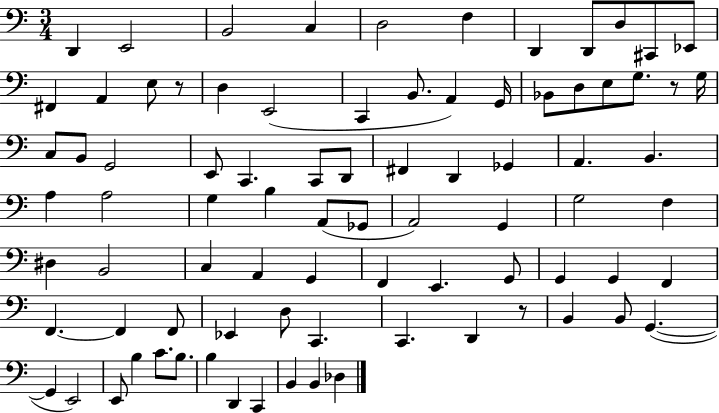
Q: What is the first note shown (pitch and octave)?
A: D2